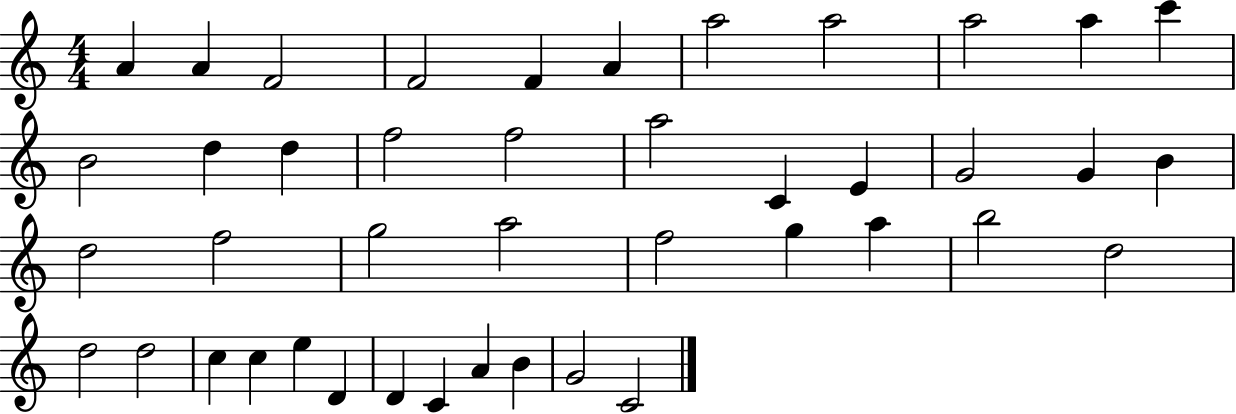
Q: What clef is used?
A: treble